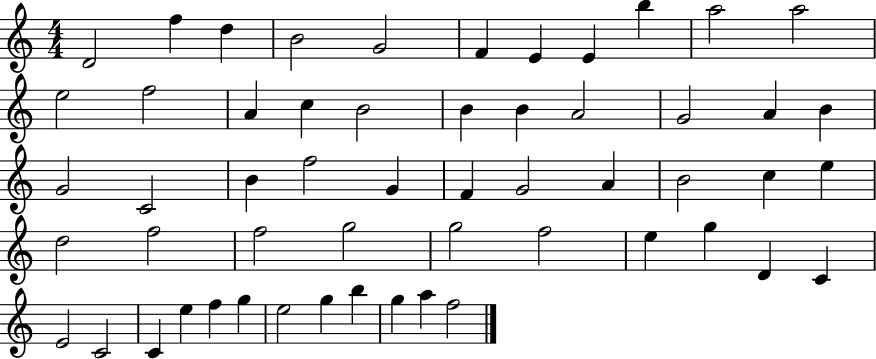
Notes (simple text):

D4/h F5/q D5/q B4/h G4/h F4/q E4/q E4/q B5/q A5/h A5/h E5/h F5/h A4/q C5/q B4/h B4/q B4/q A4/h G4/h A4/q B4/q G4/h C4/h B4/q F5/h G4/q F4/q G4/h A4/q B4/h C5/q E5/q D5/h F5/h F5/h G5/h G5/h F5/h E5/q G5/q D4/q C4/q E4/h C4/h C4/q E5/q F5/q G5/q E5/h G5/q B5/q G5/q A5/q F5/h